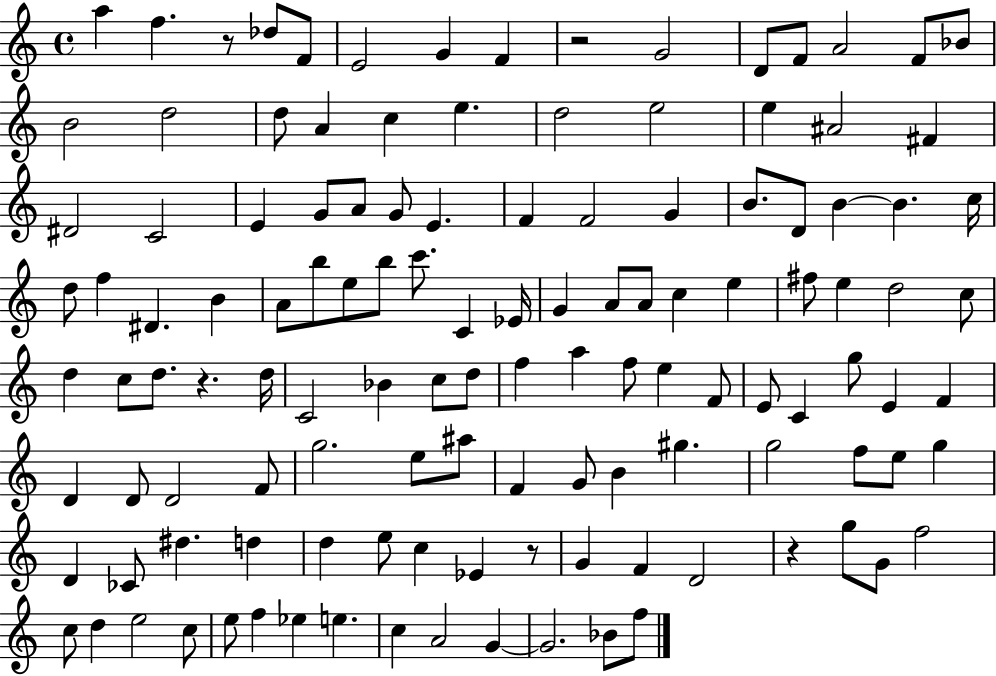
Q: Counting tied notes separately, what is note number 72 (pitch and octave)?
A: F4